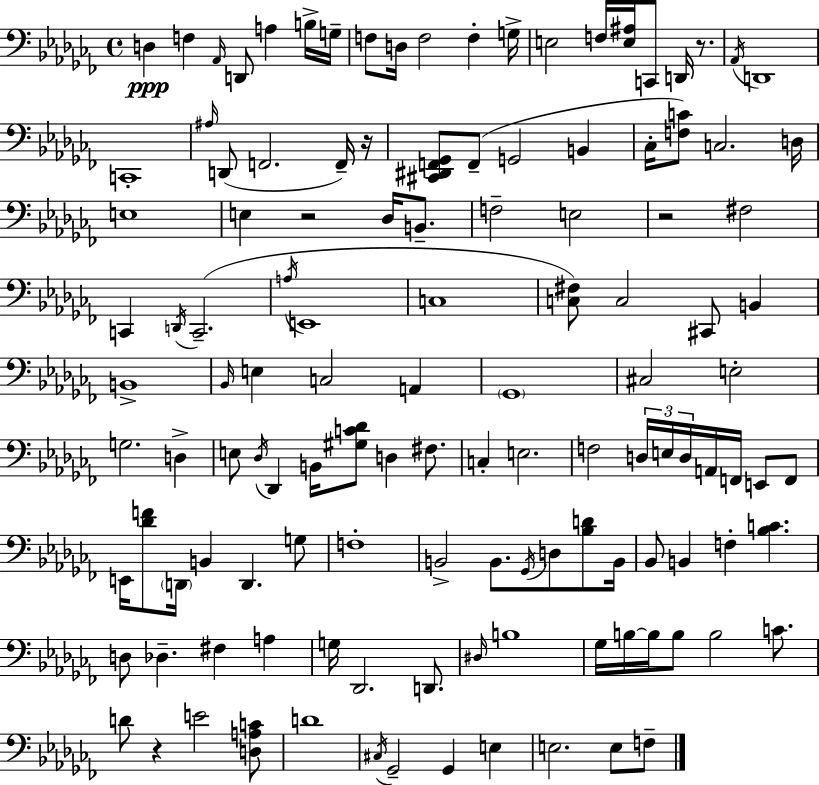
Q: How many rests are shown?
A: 5